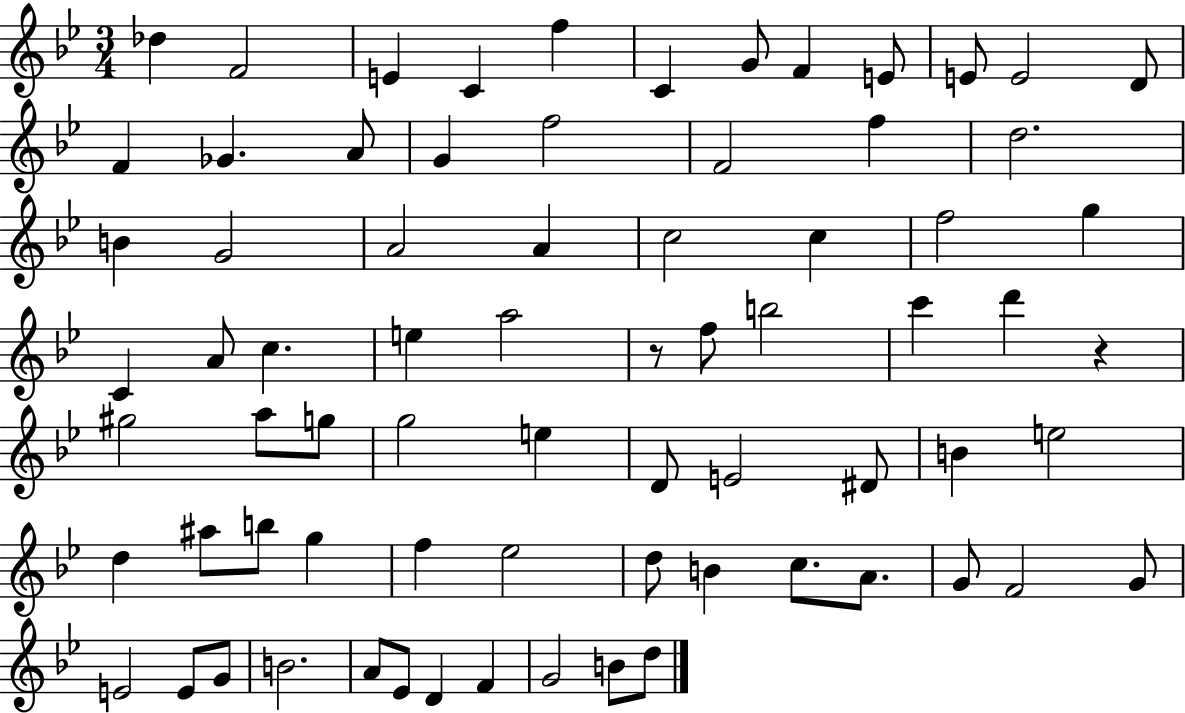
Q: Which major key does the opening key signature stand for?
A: Bb major